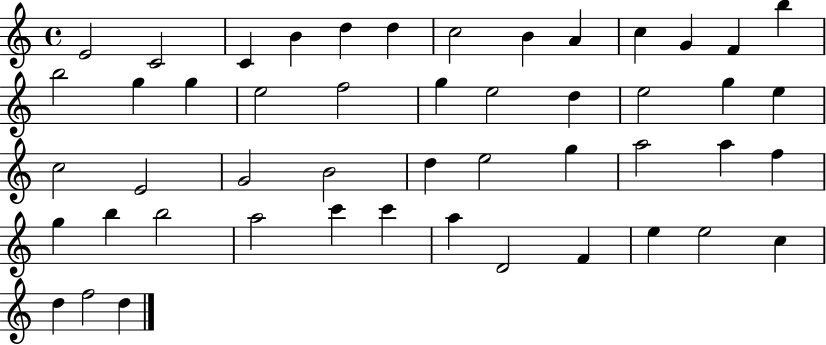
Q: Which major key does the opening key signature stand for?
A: C major